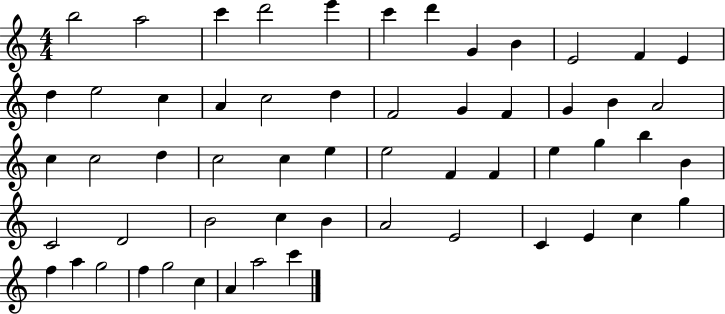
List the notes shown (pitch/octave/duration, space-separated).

B5/h A5/h C6/q D6/h E6/q C6/q D6/q G4/q B4/q E4/h F4/q E4/q D5/q E5/h C5/q A4/q C5/h D5/q F4/h G4/q F4/q G4/q B4/q A4/h C5/q C5/h D5/q C5/h C5/q E5/q E5/h F4/q F4/q E5/q G5/q B5/q B4/q C4/h D4/h B4/h C5/q B4/q A4/h E4/h C4/q E4/q C5/q G5/q F5/q A5/q G5/h F5/q G5/h C5/q A4/q A5/h C6/q